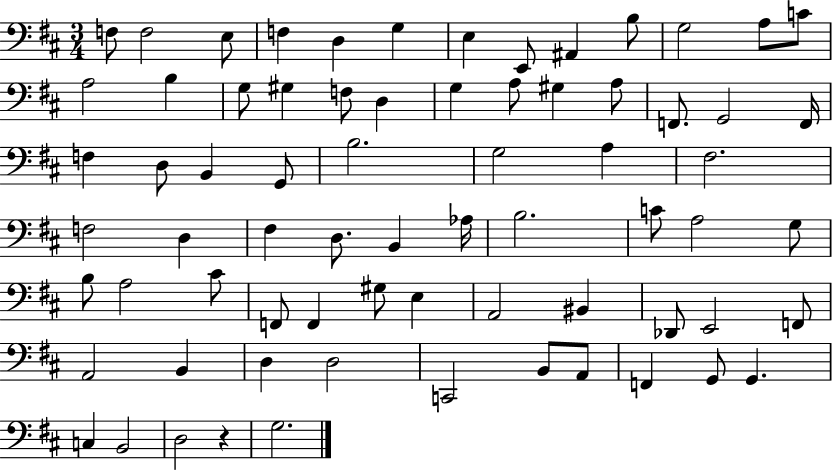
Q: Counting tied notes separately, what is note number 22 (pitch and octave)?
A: G#3